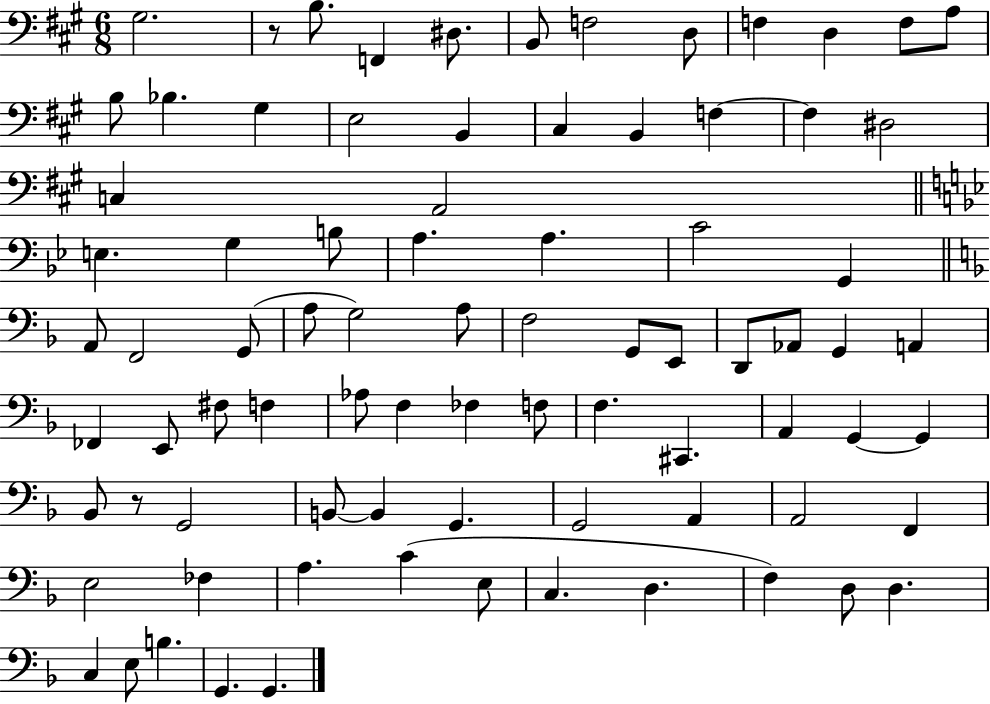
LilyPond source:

{
  \clef bass
  \numericTimeSignature
  \time 6/8
  \key a \major
  gis2. | r8 b8. f,4 dis8. | b,8 f2 d8 | f4 d4 f8 a8 | \break b8 bes4. gis4 | e2 b,4 | cis4 b,4 f4~ | f4 dis2 | \break c4 a,2 | \bar "||" \break \key bes \major e4. g4 b8 | a4. a4. | c'2 g,4 | \bar "||" \break \key d \minor a,8 f,2 g,8( | a8 g2) a8 | f2 g,8 e,8 | d,8 aes,8 g,4 a,4 | \break fes,4 e,8 fis8 f4 | aes8 f4 fes4 f8 | f4. cis,4. | a,4 g,4~ g,4 | \break bes,8 r8 g,2 | b,8~ b,4 g,4. | g,2 a,4 | a,2 f,4 | \break e2 fes4 | a4. c'4( e8 | c4. d4. | f4) d8 d4. | \break c4 e8 b4. | g,4. g,4. | \bar "|."
}